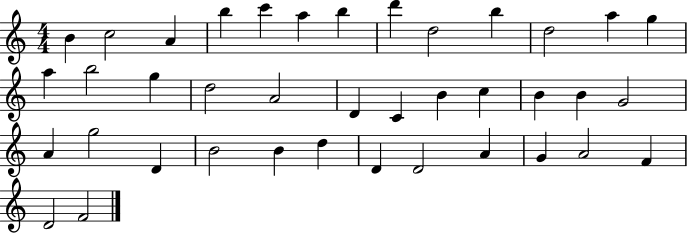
X:1
T:
M:4/4
L:1/8
K:C
B2 c4 A2 | b2 c'2 a2 b2 | d'2 d4 b2 | d4 a2 g2 |
a2 b4 g2 | d4 A4 | D2 C2 B2 c2 | B2 B2 G4 |
A2 g4 D2 | B4 B2 d2 | D2 D4 A2 | G2 A4 F2 |
D4 F4 |]